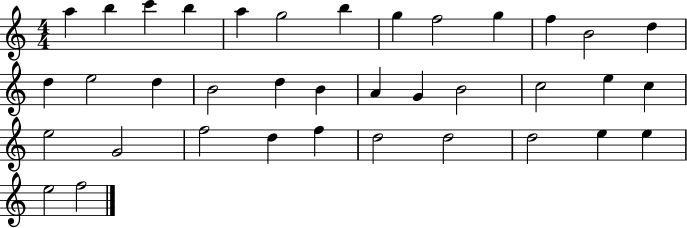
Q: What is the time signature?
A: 4/4